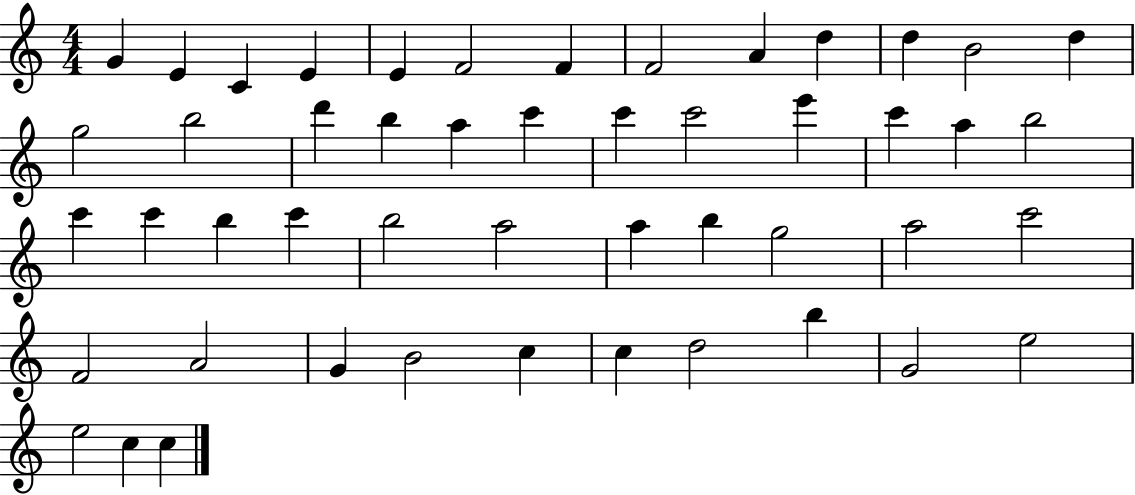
X:1
T:
M:4/4
L:1/8
K:C
G2 E2 C2 E2 | E2 F4 F2 | F4 A2 d2 | d2 B4 d2 |
g4 b4 | d'2 b2 a2 c'2 | c'2 c'4 e'2 | c'2 a2 b4 |
c'2 c'2 b2 c'2 | b4 a4 | a2 b2 g4 | a4 c'4 |
F4 A4 | G2 B4 c2 | c2 d4 b2 | G4 e4 |
e4 c2 c2 |]